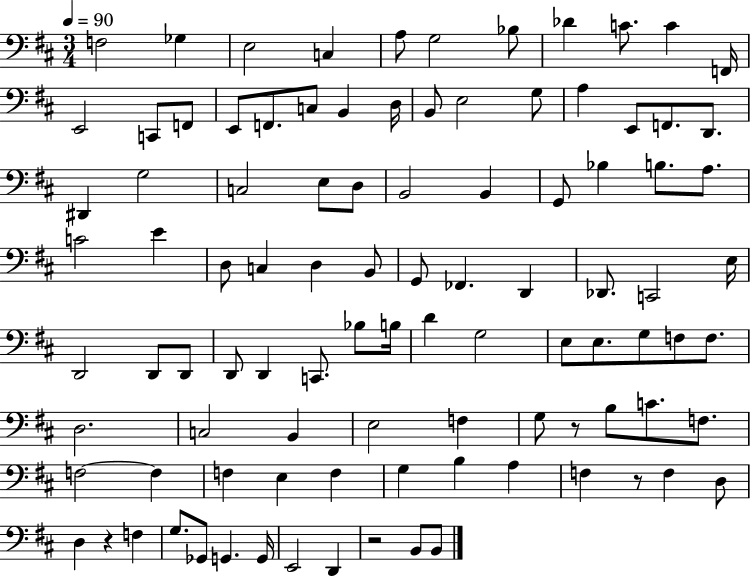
{
  \clef bass
  \numericTimeSignature
  \time 3/4
  \key d \major
  \tempo 4 = 90
  f2 ges4 | e2 c4 | a8 g2 bes8 | des'4 c'8. c'4 f,16 | \break e,2 c,8 f,8 | e,8 f,8. c8 b,4 d16 | b,8 e2 g8 | a4 e,8 f,8. d,8. | \break dis,4 g2 | c2 e8 d8 | b,2 b,4 | g,8 bes4 b8. a8. | \break c'2 e'4 | d8 c4 d4 b,8 | g,8 fes,4. d,4 | des,8. c,2 e16 | \break d,2 d,8 d,8 | d,8 d,4 c,8. bes8 b16 | d'4 g2 | e8 e8. g8 f8 f8. | \break d2. | c2 b,4 | e2 f4 | g8 r8 b8 c'8. f8. | \break f2~ f4 | f4 e4 f4 | g4 b4 a4 | f4 r8 f4 d8 | \break d4 r4 f4 | g8. ges,8 g,4. g,16 | e,2 d,4 | r2 b,8 b,8 | \break \bar "|."
}